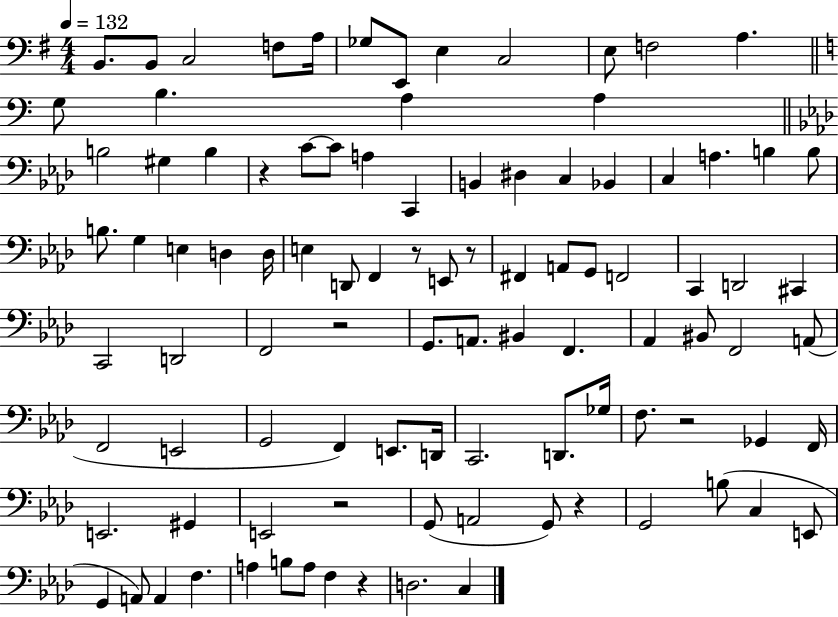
X:1
T:
M:4/4
L:1/8
Q:1/4=132
K:G clef=bass
B,,3/2 B,, C,4 =F, A,/2 | _G, E,, E,2 C,4 | E, =F,4 A,3 ||
K:C clef=bass
G, B,3 A,2 A,2 ||
K:Ab clef=bass
=B,4 ^G,2 =B,2 | z2 C- C =A,2 C,,2 | =B,,2 ^D,2 C,2 _B,,2 | C,2 =A,3 =B,2 =B, |
=B,3/2 G,2 =E,2 =D,2 =D,/2 | =E,2 =D,, F,,2 z =E,, z | ^F,,2 =A,, G,, =F,,4 | C,,2 =D,,4 ^C,,2 |
C,,4 =D,,4 | F,,4 z4 | G,,3/2 =A,,3/2 ^B,,2 F,,3 | A,,2 ^B,, F,,4 (=A,, |
F,,4 =E,,4 | G,,4 F,,2) =E,,3/2 =D,,/2 | C,,6 =D,,3/2 _G,/2 | F,3/2 z4 _G,,2 F,,/2 |
=E,,6 ^G,,2 | =E,,4 z4 | (G,, =A,,4 G,,) z2 | G,,4 (=B, C,2 =E,, |
G,,2 =A,,) =A,,2 F,3 | =A,2 =B, =A, F,2 z2 | =D,6 C,2 |]